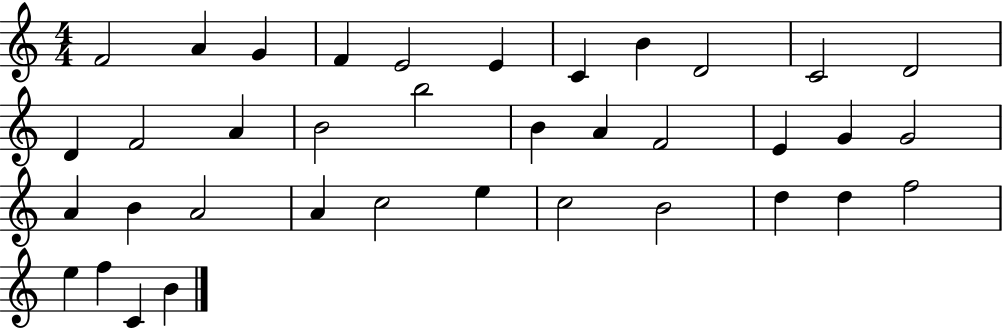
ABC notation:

X:1
T:
M:4/4
L:1/8
K:C
F4 A2 G2 | F2 E4 E2 | C2 B2 D4 | C4 D4 |
D2 F4 A2 | B4 b4 | B2 A2 F4 | E2 G2 G4 |
A2 B2 A4 | A2 c4 e2 | c4 B4 | d2 d2 f4 |
e2 f2 C2 B2 |]